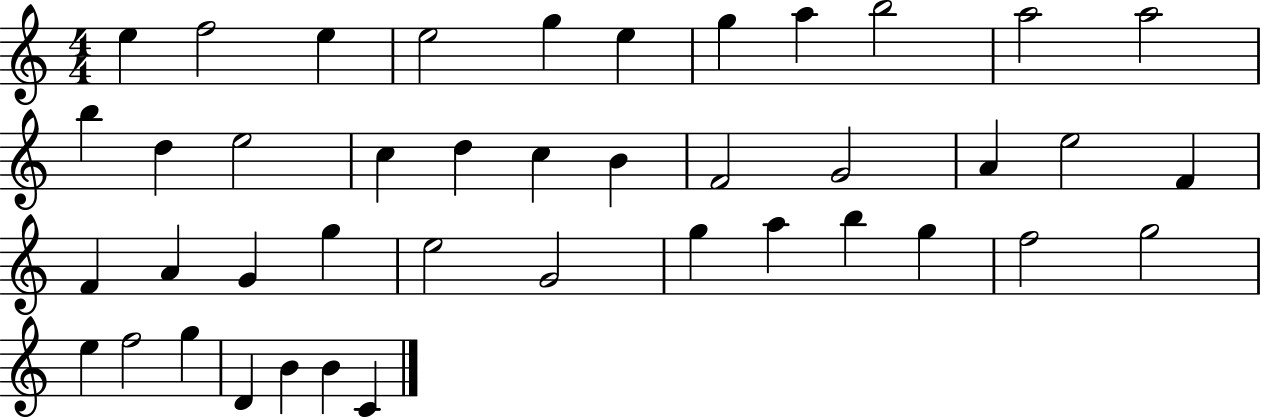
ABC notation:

X:1
T:
M:4/4
L:1/8
K:C
e2 f4 e2 | e4 g2 e2 | g2 a2 b4 | a4 a4 |
b2 d2 e4 | c2 d2 c2 B2 | F4 G4 | A2 e4 F2 |
F2 A2 G2 g2 | e4 G4 | g2 a2 b2 g2 | f4 g4 |
e2 f4 g2 | D2 B2 B2 C2 |]